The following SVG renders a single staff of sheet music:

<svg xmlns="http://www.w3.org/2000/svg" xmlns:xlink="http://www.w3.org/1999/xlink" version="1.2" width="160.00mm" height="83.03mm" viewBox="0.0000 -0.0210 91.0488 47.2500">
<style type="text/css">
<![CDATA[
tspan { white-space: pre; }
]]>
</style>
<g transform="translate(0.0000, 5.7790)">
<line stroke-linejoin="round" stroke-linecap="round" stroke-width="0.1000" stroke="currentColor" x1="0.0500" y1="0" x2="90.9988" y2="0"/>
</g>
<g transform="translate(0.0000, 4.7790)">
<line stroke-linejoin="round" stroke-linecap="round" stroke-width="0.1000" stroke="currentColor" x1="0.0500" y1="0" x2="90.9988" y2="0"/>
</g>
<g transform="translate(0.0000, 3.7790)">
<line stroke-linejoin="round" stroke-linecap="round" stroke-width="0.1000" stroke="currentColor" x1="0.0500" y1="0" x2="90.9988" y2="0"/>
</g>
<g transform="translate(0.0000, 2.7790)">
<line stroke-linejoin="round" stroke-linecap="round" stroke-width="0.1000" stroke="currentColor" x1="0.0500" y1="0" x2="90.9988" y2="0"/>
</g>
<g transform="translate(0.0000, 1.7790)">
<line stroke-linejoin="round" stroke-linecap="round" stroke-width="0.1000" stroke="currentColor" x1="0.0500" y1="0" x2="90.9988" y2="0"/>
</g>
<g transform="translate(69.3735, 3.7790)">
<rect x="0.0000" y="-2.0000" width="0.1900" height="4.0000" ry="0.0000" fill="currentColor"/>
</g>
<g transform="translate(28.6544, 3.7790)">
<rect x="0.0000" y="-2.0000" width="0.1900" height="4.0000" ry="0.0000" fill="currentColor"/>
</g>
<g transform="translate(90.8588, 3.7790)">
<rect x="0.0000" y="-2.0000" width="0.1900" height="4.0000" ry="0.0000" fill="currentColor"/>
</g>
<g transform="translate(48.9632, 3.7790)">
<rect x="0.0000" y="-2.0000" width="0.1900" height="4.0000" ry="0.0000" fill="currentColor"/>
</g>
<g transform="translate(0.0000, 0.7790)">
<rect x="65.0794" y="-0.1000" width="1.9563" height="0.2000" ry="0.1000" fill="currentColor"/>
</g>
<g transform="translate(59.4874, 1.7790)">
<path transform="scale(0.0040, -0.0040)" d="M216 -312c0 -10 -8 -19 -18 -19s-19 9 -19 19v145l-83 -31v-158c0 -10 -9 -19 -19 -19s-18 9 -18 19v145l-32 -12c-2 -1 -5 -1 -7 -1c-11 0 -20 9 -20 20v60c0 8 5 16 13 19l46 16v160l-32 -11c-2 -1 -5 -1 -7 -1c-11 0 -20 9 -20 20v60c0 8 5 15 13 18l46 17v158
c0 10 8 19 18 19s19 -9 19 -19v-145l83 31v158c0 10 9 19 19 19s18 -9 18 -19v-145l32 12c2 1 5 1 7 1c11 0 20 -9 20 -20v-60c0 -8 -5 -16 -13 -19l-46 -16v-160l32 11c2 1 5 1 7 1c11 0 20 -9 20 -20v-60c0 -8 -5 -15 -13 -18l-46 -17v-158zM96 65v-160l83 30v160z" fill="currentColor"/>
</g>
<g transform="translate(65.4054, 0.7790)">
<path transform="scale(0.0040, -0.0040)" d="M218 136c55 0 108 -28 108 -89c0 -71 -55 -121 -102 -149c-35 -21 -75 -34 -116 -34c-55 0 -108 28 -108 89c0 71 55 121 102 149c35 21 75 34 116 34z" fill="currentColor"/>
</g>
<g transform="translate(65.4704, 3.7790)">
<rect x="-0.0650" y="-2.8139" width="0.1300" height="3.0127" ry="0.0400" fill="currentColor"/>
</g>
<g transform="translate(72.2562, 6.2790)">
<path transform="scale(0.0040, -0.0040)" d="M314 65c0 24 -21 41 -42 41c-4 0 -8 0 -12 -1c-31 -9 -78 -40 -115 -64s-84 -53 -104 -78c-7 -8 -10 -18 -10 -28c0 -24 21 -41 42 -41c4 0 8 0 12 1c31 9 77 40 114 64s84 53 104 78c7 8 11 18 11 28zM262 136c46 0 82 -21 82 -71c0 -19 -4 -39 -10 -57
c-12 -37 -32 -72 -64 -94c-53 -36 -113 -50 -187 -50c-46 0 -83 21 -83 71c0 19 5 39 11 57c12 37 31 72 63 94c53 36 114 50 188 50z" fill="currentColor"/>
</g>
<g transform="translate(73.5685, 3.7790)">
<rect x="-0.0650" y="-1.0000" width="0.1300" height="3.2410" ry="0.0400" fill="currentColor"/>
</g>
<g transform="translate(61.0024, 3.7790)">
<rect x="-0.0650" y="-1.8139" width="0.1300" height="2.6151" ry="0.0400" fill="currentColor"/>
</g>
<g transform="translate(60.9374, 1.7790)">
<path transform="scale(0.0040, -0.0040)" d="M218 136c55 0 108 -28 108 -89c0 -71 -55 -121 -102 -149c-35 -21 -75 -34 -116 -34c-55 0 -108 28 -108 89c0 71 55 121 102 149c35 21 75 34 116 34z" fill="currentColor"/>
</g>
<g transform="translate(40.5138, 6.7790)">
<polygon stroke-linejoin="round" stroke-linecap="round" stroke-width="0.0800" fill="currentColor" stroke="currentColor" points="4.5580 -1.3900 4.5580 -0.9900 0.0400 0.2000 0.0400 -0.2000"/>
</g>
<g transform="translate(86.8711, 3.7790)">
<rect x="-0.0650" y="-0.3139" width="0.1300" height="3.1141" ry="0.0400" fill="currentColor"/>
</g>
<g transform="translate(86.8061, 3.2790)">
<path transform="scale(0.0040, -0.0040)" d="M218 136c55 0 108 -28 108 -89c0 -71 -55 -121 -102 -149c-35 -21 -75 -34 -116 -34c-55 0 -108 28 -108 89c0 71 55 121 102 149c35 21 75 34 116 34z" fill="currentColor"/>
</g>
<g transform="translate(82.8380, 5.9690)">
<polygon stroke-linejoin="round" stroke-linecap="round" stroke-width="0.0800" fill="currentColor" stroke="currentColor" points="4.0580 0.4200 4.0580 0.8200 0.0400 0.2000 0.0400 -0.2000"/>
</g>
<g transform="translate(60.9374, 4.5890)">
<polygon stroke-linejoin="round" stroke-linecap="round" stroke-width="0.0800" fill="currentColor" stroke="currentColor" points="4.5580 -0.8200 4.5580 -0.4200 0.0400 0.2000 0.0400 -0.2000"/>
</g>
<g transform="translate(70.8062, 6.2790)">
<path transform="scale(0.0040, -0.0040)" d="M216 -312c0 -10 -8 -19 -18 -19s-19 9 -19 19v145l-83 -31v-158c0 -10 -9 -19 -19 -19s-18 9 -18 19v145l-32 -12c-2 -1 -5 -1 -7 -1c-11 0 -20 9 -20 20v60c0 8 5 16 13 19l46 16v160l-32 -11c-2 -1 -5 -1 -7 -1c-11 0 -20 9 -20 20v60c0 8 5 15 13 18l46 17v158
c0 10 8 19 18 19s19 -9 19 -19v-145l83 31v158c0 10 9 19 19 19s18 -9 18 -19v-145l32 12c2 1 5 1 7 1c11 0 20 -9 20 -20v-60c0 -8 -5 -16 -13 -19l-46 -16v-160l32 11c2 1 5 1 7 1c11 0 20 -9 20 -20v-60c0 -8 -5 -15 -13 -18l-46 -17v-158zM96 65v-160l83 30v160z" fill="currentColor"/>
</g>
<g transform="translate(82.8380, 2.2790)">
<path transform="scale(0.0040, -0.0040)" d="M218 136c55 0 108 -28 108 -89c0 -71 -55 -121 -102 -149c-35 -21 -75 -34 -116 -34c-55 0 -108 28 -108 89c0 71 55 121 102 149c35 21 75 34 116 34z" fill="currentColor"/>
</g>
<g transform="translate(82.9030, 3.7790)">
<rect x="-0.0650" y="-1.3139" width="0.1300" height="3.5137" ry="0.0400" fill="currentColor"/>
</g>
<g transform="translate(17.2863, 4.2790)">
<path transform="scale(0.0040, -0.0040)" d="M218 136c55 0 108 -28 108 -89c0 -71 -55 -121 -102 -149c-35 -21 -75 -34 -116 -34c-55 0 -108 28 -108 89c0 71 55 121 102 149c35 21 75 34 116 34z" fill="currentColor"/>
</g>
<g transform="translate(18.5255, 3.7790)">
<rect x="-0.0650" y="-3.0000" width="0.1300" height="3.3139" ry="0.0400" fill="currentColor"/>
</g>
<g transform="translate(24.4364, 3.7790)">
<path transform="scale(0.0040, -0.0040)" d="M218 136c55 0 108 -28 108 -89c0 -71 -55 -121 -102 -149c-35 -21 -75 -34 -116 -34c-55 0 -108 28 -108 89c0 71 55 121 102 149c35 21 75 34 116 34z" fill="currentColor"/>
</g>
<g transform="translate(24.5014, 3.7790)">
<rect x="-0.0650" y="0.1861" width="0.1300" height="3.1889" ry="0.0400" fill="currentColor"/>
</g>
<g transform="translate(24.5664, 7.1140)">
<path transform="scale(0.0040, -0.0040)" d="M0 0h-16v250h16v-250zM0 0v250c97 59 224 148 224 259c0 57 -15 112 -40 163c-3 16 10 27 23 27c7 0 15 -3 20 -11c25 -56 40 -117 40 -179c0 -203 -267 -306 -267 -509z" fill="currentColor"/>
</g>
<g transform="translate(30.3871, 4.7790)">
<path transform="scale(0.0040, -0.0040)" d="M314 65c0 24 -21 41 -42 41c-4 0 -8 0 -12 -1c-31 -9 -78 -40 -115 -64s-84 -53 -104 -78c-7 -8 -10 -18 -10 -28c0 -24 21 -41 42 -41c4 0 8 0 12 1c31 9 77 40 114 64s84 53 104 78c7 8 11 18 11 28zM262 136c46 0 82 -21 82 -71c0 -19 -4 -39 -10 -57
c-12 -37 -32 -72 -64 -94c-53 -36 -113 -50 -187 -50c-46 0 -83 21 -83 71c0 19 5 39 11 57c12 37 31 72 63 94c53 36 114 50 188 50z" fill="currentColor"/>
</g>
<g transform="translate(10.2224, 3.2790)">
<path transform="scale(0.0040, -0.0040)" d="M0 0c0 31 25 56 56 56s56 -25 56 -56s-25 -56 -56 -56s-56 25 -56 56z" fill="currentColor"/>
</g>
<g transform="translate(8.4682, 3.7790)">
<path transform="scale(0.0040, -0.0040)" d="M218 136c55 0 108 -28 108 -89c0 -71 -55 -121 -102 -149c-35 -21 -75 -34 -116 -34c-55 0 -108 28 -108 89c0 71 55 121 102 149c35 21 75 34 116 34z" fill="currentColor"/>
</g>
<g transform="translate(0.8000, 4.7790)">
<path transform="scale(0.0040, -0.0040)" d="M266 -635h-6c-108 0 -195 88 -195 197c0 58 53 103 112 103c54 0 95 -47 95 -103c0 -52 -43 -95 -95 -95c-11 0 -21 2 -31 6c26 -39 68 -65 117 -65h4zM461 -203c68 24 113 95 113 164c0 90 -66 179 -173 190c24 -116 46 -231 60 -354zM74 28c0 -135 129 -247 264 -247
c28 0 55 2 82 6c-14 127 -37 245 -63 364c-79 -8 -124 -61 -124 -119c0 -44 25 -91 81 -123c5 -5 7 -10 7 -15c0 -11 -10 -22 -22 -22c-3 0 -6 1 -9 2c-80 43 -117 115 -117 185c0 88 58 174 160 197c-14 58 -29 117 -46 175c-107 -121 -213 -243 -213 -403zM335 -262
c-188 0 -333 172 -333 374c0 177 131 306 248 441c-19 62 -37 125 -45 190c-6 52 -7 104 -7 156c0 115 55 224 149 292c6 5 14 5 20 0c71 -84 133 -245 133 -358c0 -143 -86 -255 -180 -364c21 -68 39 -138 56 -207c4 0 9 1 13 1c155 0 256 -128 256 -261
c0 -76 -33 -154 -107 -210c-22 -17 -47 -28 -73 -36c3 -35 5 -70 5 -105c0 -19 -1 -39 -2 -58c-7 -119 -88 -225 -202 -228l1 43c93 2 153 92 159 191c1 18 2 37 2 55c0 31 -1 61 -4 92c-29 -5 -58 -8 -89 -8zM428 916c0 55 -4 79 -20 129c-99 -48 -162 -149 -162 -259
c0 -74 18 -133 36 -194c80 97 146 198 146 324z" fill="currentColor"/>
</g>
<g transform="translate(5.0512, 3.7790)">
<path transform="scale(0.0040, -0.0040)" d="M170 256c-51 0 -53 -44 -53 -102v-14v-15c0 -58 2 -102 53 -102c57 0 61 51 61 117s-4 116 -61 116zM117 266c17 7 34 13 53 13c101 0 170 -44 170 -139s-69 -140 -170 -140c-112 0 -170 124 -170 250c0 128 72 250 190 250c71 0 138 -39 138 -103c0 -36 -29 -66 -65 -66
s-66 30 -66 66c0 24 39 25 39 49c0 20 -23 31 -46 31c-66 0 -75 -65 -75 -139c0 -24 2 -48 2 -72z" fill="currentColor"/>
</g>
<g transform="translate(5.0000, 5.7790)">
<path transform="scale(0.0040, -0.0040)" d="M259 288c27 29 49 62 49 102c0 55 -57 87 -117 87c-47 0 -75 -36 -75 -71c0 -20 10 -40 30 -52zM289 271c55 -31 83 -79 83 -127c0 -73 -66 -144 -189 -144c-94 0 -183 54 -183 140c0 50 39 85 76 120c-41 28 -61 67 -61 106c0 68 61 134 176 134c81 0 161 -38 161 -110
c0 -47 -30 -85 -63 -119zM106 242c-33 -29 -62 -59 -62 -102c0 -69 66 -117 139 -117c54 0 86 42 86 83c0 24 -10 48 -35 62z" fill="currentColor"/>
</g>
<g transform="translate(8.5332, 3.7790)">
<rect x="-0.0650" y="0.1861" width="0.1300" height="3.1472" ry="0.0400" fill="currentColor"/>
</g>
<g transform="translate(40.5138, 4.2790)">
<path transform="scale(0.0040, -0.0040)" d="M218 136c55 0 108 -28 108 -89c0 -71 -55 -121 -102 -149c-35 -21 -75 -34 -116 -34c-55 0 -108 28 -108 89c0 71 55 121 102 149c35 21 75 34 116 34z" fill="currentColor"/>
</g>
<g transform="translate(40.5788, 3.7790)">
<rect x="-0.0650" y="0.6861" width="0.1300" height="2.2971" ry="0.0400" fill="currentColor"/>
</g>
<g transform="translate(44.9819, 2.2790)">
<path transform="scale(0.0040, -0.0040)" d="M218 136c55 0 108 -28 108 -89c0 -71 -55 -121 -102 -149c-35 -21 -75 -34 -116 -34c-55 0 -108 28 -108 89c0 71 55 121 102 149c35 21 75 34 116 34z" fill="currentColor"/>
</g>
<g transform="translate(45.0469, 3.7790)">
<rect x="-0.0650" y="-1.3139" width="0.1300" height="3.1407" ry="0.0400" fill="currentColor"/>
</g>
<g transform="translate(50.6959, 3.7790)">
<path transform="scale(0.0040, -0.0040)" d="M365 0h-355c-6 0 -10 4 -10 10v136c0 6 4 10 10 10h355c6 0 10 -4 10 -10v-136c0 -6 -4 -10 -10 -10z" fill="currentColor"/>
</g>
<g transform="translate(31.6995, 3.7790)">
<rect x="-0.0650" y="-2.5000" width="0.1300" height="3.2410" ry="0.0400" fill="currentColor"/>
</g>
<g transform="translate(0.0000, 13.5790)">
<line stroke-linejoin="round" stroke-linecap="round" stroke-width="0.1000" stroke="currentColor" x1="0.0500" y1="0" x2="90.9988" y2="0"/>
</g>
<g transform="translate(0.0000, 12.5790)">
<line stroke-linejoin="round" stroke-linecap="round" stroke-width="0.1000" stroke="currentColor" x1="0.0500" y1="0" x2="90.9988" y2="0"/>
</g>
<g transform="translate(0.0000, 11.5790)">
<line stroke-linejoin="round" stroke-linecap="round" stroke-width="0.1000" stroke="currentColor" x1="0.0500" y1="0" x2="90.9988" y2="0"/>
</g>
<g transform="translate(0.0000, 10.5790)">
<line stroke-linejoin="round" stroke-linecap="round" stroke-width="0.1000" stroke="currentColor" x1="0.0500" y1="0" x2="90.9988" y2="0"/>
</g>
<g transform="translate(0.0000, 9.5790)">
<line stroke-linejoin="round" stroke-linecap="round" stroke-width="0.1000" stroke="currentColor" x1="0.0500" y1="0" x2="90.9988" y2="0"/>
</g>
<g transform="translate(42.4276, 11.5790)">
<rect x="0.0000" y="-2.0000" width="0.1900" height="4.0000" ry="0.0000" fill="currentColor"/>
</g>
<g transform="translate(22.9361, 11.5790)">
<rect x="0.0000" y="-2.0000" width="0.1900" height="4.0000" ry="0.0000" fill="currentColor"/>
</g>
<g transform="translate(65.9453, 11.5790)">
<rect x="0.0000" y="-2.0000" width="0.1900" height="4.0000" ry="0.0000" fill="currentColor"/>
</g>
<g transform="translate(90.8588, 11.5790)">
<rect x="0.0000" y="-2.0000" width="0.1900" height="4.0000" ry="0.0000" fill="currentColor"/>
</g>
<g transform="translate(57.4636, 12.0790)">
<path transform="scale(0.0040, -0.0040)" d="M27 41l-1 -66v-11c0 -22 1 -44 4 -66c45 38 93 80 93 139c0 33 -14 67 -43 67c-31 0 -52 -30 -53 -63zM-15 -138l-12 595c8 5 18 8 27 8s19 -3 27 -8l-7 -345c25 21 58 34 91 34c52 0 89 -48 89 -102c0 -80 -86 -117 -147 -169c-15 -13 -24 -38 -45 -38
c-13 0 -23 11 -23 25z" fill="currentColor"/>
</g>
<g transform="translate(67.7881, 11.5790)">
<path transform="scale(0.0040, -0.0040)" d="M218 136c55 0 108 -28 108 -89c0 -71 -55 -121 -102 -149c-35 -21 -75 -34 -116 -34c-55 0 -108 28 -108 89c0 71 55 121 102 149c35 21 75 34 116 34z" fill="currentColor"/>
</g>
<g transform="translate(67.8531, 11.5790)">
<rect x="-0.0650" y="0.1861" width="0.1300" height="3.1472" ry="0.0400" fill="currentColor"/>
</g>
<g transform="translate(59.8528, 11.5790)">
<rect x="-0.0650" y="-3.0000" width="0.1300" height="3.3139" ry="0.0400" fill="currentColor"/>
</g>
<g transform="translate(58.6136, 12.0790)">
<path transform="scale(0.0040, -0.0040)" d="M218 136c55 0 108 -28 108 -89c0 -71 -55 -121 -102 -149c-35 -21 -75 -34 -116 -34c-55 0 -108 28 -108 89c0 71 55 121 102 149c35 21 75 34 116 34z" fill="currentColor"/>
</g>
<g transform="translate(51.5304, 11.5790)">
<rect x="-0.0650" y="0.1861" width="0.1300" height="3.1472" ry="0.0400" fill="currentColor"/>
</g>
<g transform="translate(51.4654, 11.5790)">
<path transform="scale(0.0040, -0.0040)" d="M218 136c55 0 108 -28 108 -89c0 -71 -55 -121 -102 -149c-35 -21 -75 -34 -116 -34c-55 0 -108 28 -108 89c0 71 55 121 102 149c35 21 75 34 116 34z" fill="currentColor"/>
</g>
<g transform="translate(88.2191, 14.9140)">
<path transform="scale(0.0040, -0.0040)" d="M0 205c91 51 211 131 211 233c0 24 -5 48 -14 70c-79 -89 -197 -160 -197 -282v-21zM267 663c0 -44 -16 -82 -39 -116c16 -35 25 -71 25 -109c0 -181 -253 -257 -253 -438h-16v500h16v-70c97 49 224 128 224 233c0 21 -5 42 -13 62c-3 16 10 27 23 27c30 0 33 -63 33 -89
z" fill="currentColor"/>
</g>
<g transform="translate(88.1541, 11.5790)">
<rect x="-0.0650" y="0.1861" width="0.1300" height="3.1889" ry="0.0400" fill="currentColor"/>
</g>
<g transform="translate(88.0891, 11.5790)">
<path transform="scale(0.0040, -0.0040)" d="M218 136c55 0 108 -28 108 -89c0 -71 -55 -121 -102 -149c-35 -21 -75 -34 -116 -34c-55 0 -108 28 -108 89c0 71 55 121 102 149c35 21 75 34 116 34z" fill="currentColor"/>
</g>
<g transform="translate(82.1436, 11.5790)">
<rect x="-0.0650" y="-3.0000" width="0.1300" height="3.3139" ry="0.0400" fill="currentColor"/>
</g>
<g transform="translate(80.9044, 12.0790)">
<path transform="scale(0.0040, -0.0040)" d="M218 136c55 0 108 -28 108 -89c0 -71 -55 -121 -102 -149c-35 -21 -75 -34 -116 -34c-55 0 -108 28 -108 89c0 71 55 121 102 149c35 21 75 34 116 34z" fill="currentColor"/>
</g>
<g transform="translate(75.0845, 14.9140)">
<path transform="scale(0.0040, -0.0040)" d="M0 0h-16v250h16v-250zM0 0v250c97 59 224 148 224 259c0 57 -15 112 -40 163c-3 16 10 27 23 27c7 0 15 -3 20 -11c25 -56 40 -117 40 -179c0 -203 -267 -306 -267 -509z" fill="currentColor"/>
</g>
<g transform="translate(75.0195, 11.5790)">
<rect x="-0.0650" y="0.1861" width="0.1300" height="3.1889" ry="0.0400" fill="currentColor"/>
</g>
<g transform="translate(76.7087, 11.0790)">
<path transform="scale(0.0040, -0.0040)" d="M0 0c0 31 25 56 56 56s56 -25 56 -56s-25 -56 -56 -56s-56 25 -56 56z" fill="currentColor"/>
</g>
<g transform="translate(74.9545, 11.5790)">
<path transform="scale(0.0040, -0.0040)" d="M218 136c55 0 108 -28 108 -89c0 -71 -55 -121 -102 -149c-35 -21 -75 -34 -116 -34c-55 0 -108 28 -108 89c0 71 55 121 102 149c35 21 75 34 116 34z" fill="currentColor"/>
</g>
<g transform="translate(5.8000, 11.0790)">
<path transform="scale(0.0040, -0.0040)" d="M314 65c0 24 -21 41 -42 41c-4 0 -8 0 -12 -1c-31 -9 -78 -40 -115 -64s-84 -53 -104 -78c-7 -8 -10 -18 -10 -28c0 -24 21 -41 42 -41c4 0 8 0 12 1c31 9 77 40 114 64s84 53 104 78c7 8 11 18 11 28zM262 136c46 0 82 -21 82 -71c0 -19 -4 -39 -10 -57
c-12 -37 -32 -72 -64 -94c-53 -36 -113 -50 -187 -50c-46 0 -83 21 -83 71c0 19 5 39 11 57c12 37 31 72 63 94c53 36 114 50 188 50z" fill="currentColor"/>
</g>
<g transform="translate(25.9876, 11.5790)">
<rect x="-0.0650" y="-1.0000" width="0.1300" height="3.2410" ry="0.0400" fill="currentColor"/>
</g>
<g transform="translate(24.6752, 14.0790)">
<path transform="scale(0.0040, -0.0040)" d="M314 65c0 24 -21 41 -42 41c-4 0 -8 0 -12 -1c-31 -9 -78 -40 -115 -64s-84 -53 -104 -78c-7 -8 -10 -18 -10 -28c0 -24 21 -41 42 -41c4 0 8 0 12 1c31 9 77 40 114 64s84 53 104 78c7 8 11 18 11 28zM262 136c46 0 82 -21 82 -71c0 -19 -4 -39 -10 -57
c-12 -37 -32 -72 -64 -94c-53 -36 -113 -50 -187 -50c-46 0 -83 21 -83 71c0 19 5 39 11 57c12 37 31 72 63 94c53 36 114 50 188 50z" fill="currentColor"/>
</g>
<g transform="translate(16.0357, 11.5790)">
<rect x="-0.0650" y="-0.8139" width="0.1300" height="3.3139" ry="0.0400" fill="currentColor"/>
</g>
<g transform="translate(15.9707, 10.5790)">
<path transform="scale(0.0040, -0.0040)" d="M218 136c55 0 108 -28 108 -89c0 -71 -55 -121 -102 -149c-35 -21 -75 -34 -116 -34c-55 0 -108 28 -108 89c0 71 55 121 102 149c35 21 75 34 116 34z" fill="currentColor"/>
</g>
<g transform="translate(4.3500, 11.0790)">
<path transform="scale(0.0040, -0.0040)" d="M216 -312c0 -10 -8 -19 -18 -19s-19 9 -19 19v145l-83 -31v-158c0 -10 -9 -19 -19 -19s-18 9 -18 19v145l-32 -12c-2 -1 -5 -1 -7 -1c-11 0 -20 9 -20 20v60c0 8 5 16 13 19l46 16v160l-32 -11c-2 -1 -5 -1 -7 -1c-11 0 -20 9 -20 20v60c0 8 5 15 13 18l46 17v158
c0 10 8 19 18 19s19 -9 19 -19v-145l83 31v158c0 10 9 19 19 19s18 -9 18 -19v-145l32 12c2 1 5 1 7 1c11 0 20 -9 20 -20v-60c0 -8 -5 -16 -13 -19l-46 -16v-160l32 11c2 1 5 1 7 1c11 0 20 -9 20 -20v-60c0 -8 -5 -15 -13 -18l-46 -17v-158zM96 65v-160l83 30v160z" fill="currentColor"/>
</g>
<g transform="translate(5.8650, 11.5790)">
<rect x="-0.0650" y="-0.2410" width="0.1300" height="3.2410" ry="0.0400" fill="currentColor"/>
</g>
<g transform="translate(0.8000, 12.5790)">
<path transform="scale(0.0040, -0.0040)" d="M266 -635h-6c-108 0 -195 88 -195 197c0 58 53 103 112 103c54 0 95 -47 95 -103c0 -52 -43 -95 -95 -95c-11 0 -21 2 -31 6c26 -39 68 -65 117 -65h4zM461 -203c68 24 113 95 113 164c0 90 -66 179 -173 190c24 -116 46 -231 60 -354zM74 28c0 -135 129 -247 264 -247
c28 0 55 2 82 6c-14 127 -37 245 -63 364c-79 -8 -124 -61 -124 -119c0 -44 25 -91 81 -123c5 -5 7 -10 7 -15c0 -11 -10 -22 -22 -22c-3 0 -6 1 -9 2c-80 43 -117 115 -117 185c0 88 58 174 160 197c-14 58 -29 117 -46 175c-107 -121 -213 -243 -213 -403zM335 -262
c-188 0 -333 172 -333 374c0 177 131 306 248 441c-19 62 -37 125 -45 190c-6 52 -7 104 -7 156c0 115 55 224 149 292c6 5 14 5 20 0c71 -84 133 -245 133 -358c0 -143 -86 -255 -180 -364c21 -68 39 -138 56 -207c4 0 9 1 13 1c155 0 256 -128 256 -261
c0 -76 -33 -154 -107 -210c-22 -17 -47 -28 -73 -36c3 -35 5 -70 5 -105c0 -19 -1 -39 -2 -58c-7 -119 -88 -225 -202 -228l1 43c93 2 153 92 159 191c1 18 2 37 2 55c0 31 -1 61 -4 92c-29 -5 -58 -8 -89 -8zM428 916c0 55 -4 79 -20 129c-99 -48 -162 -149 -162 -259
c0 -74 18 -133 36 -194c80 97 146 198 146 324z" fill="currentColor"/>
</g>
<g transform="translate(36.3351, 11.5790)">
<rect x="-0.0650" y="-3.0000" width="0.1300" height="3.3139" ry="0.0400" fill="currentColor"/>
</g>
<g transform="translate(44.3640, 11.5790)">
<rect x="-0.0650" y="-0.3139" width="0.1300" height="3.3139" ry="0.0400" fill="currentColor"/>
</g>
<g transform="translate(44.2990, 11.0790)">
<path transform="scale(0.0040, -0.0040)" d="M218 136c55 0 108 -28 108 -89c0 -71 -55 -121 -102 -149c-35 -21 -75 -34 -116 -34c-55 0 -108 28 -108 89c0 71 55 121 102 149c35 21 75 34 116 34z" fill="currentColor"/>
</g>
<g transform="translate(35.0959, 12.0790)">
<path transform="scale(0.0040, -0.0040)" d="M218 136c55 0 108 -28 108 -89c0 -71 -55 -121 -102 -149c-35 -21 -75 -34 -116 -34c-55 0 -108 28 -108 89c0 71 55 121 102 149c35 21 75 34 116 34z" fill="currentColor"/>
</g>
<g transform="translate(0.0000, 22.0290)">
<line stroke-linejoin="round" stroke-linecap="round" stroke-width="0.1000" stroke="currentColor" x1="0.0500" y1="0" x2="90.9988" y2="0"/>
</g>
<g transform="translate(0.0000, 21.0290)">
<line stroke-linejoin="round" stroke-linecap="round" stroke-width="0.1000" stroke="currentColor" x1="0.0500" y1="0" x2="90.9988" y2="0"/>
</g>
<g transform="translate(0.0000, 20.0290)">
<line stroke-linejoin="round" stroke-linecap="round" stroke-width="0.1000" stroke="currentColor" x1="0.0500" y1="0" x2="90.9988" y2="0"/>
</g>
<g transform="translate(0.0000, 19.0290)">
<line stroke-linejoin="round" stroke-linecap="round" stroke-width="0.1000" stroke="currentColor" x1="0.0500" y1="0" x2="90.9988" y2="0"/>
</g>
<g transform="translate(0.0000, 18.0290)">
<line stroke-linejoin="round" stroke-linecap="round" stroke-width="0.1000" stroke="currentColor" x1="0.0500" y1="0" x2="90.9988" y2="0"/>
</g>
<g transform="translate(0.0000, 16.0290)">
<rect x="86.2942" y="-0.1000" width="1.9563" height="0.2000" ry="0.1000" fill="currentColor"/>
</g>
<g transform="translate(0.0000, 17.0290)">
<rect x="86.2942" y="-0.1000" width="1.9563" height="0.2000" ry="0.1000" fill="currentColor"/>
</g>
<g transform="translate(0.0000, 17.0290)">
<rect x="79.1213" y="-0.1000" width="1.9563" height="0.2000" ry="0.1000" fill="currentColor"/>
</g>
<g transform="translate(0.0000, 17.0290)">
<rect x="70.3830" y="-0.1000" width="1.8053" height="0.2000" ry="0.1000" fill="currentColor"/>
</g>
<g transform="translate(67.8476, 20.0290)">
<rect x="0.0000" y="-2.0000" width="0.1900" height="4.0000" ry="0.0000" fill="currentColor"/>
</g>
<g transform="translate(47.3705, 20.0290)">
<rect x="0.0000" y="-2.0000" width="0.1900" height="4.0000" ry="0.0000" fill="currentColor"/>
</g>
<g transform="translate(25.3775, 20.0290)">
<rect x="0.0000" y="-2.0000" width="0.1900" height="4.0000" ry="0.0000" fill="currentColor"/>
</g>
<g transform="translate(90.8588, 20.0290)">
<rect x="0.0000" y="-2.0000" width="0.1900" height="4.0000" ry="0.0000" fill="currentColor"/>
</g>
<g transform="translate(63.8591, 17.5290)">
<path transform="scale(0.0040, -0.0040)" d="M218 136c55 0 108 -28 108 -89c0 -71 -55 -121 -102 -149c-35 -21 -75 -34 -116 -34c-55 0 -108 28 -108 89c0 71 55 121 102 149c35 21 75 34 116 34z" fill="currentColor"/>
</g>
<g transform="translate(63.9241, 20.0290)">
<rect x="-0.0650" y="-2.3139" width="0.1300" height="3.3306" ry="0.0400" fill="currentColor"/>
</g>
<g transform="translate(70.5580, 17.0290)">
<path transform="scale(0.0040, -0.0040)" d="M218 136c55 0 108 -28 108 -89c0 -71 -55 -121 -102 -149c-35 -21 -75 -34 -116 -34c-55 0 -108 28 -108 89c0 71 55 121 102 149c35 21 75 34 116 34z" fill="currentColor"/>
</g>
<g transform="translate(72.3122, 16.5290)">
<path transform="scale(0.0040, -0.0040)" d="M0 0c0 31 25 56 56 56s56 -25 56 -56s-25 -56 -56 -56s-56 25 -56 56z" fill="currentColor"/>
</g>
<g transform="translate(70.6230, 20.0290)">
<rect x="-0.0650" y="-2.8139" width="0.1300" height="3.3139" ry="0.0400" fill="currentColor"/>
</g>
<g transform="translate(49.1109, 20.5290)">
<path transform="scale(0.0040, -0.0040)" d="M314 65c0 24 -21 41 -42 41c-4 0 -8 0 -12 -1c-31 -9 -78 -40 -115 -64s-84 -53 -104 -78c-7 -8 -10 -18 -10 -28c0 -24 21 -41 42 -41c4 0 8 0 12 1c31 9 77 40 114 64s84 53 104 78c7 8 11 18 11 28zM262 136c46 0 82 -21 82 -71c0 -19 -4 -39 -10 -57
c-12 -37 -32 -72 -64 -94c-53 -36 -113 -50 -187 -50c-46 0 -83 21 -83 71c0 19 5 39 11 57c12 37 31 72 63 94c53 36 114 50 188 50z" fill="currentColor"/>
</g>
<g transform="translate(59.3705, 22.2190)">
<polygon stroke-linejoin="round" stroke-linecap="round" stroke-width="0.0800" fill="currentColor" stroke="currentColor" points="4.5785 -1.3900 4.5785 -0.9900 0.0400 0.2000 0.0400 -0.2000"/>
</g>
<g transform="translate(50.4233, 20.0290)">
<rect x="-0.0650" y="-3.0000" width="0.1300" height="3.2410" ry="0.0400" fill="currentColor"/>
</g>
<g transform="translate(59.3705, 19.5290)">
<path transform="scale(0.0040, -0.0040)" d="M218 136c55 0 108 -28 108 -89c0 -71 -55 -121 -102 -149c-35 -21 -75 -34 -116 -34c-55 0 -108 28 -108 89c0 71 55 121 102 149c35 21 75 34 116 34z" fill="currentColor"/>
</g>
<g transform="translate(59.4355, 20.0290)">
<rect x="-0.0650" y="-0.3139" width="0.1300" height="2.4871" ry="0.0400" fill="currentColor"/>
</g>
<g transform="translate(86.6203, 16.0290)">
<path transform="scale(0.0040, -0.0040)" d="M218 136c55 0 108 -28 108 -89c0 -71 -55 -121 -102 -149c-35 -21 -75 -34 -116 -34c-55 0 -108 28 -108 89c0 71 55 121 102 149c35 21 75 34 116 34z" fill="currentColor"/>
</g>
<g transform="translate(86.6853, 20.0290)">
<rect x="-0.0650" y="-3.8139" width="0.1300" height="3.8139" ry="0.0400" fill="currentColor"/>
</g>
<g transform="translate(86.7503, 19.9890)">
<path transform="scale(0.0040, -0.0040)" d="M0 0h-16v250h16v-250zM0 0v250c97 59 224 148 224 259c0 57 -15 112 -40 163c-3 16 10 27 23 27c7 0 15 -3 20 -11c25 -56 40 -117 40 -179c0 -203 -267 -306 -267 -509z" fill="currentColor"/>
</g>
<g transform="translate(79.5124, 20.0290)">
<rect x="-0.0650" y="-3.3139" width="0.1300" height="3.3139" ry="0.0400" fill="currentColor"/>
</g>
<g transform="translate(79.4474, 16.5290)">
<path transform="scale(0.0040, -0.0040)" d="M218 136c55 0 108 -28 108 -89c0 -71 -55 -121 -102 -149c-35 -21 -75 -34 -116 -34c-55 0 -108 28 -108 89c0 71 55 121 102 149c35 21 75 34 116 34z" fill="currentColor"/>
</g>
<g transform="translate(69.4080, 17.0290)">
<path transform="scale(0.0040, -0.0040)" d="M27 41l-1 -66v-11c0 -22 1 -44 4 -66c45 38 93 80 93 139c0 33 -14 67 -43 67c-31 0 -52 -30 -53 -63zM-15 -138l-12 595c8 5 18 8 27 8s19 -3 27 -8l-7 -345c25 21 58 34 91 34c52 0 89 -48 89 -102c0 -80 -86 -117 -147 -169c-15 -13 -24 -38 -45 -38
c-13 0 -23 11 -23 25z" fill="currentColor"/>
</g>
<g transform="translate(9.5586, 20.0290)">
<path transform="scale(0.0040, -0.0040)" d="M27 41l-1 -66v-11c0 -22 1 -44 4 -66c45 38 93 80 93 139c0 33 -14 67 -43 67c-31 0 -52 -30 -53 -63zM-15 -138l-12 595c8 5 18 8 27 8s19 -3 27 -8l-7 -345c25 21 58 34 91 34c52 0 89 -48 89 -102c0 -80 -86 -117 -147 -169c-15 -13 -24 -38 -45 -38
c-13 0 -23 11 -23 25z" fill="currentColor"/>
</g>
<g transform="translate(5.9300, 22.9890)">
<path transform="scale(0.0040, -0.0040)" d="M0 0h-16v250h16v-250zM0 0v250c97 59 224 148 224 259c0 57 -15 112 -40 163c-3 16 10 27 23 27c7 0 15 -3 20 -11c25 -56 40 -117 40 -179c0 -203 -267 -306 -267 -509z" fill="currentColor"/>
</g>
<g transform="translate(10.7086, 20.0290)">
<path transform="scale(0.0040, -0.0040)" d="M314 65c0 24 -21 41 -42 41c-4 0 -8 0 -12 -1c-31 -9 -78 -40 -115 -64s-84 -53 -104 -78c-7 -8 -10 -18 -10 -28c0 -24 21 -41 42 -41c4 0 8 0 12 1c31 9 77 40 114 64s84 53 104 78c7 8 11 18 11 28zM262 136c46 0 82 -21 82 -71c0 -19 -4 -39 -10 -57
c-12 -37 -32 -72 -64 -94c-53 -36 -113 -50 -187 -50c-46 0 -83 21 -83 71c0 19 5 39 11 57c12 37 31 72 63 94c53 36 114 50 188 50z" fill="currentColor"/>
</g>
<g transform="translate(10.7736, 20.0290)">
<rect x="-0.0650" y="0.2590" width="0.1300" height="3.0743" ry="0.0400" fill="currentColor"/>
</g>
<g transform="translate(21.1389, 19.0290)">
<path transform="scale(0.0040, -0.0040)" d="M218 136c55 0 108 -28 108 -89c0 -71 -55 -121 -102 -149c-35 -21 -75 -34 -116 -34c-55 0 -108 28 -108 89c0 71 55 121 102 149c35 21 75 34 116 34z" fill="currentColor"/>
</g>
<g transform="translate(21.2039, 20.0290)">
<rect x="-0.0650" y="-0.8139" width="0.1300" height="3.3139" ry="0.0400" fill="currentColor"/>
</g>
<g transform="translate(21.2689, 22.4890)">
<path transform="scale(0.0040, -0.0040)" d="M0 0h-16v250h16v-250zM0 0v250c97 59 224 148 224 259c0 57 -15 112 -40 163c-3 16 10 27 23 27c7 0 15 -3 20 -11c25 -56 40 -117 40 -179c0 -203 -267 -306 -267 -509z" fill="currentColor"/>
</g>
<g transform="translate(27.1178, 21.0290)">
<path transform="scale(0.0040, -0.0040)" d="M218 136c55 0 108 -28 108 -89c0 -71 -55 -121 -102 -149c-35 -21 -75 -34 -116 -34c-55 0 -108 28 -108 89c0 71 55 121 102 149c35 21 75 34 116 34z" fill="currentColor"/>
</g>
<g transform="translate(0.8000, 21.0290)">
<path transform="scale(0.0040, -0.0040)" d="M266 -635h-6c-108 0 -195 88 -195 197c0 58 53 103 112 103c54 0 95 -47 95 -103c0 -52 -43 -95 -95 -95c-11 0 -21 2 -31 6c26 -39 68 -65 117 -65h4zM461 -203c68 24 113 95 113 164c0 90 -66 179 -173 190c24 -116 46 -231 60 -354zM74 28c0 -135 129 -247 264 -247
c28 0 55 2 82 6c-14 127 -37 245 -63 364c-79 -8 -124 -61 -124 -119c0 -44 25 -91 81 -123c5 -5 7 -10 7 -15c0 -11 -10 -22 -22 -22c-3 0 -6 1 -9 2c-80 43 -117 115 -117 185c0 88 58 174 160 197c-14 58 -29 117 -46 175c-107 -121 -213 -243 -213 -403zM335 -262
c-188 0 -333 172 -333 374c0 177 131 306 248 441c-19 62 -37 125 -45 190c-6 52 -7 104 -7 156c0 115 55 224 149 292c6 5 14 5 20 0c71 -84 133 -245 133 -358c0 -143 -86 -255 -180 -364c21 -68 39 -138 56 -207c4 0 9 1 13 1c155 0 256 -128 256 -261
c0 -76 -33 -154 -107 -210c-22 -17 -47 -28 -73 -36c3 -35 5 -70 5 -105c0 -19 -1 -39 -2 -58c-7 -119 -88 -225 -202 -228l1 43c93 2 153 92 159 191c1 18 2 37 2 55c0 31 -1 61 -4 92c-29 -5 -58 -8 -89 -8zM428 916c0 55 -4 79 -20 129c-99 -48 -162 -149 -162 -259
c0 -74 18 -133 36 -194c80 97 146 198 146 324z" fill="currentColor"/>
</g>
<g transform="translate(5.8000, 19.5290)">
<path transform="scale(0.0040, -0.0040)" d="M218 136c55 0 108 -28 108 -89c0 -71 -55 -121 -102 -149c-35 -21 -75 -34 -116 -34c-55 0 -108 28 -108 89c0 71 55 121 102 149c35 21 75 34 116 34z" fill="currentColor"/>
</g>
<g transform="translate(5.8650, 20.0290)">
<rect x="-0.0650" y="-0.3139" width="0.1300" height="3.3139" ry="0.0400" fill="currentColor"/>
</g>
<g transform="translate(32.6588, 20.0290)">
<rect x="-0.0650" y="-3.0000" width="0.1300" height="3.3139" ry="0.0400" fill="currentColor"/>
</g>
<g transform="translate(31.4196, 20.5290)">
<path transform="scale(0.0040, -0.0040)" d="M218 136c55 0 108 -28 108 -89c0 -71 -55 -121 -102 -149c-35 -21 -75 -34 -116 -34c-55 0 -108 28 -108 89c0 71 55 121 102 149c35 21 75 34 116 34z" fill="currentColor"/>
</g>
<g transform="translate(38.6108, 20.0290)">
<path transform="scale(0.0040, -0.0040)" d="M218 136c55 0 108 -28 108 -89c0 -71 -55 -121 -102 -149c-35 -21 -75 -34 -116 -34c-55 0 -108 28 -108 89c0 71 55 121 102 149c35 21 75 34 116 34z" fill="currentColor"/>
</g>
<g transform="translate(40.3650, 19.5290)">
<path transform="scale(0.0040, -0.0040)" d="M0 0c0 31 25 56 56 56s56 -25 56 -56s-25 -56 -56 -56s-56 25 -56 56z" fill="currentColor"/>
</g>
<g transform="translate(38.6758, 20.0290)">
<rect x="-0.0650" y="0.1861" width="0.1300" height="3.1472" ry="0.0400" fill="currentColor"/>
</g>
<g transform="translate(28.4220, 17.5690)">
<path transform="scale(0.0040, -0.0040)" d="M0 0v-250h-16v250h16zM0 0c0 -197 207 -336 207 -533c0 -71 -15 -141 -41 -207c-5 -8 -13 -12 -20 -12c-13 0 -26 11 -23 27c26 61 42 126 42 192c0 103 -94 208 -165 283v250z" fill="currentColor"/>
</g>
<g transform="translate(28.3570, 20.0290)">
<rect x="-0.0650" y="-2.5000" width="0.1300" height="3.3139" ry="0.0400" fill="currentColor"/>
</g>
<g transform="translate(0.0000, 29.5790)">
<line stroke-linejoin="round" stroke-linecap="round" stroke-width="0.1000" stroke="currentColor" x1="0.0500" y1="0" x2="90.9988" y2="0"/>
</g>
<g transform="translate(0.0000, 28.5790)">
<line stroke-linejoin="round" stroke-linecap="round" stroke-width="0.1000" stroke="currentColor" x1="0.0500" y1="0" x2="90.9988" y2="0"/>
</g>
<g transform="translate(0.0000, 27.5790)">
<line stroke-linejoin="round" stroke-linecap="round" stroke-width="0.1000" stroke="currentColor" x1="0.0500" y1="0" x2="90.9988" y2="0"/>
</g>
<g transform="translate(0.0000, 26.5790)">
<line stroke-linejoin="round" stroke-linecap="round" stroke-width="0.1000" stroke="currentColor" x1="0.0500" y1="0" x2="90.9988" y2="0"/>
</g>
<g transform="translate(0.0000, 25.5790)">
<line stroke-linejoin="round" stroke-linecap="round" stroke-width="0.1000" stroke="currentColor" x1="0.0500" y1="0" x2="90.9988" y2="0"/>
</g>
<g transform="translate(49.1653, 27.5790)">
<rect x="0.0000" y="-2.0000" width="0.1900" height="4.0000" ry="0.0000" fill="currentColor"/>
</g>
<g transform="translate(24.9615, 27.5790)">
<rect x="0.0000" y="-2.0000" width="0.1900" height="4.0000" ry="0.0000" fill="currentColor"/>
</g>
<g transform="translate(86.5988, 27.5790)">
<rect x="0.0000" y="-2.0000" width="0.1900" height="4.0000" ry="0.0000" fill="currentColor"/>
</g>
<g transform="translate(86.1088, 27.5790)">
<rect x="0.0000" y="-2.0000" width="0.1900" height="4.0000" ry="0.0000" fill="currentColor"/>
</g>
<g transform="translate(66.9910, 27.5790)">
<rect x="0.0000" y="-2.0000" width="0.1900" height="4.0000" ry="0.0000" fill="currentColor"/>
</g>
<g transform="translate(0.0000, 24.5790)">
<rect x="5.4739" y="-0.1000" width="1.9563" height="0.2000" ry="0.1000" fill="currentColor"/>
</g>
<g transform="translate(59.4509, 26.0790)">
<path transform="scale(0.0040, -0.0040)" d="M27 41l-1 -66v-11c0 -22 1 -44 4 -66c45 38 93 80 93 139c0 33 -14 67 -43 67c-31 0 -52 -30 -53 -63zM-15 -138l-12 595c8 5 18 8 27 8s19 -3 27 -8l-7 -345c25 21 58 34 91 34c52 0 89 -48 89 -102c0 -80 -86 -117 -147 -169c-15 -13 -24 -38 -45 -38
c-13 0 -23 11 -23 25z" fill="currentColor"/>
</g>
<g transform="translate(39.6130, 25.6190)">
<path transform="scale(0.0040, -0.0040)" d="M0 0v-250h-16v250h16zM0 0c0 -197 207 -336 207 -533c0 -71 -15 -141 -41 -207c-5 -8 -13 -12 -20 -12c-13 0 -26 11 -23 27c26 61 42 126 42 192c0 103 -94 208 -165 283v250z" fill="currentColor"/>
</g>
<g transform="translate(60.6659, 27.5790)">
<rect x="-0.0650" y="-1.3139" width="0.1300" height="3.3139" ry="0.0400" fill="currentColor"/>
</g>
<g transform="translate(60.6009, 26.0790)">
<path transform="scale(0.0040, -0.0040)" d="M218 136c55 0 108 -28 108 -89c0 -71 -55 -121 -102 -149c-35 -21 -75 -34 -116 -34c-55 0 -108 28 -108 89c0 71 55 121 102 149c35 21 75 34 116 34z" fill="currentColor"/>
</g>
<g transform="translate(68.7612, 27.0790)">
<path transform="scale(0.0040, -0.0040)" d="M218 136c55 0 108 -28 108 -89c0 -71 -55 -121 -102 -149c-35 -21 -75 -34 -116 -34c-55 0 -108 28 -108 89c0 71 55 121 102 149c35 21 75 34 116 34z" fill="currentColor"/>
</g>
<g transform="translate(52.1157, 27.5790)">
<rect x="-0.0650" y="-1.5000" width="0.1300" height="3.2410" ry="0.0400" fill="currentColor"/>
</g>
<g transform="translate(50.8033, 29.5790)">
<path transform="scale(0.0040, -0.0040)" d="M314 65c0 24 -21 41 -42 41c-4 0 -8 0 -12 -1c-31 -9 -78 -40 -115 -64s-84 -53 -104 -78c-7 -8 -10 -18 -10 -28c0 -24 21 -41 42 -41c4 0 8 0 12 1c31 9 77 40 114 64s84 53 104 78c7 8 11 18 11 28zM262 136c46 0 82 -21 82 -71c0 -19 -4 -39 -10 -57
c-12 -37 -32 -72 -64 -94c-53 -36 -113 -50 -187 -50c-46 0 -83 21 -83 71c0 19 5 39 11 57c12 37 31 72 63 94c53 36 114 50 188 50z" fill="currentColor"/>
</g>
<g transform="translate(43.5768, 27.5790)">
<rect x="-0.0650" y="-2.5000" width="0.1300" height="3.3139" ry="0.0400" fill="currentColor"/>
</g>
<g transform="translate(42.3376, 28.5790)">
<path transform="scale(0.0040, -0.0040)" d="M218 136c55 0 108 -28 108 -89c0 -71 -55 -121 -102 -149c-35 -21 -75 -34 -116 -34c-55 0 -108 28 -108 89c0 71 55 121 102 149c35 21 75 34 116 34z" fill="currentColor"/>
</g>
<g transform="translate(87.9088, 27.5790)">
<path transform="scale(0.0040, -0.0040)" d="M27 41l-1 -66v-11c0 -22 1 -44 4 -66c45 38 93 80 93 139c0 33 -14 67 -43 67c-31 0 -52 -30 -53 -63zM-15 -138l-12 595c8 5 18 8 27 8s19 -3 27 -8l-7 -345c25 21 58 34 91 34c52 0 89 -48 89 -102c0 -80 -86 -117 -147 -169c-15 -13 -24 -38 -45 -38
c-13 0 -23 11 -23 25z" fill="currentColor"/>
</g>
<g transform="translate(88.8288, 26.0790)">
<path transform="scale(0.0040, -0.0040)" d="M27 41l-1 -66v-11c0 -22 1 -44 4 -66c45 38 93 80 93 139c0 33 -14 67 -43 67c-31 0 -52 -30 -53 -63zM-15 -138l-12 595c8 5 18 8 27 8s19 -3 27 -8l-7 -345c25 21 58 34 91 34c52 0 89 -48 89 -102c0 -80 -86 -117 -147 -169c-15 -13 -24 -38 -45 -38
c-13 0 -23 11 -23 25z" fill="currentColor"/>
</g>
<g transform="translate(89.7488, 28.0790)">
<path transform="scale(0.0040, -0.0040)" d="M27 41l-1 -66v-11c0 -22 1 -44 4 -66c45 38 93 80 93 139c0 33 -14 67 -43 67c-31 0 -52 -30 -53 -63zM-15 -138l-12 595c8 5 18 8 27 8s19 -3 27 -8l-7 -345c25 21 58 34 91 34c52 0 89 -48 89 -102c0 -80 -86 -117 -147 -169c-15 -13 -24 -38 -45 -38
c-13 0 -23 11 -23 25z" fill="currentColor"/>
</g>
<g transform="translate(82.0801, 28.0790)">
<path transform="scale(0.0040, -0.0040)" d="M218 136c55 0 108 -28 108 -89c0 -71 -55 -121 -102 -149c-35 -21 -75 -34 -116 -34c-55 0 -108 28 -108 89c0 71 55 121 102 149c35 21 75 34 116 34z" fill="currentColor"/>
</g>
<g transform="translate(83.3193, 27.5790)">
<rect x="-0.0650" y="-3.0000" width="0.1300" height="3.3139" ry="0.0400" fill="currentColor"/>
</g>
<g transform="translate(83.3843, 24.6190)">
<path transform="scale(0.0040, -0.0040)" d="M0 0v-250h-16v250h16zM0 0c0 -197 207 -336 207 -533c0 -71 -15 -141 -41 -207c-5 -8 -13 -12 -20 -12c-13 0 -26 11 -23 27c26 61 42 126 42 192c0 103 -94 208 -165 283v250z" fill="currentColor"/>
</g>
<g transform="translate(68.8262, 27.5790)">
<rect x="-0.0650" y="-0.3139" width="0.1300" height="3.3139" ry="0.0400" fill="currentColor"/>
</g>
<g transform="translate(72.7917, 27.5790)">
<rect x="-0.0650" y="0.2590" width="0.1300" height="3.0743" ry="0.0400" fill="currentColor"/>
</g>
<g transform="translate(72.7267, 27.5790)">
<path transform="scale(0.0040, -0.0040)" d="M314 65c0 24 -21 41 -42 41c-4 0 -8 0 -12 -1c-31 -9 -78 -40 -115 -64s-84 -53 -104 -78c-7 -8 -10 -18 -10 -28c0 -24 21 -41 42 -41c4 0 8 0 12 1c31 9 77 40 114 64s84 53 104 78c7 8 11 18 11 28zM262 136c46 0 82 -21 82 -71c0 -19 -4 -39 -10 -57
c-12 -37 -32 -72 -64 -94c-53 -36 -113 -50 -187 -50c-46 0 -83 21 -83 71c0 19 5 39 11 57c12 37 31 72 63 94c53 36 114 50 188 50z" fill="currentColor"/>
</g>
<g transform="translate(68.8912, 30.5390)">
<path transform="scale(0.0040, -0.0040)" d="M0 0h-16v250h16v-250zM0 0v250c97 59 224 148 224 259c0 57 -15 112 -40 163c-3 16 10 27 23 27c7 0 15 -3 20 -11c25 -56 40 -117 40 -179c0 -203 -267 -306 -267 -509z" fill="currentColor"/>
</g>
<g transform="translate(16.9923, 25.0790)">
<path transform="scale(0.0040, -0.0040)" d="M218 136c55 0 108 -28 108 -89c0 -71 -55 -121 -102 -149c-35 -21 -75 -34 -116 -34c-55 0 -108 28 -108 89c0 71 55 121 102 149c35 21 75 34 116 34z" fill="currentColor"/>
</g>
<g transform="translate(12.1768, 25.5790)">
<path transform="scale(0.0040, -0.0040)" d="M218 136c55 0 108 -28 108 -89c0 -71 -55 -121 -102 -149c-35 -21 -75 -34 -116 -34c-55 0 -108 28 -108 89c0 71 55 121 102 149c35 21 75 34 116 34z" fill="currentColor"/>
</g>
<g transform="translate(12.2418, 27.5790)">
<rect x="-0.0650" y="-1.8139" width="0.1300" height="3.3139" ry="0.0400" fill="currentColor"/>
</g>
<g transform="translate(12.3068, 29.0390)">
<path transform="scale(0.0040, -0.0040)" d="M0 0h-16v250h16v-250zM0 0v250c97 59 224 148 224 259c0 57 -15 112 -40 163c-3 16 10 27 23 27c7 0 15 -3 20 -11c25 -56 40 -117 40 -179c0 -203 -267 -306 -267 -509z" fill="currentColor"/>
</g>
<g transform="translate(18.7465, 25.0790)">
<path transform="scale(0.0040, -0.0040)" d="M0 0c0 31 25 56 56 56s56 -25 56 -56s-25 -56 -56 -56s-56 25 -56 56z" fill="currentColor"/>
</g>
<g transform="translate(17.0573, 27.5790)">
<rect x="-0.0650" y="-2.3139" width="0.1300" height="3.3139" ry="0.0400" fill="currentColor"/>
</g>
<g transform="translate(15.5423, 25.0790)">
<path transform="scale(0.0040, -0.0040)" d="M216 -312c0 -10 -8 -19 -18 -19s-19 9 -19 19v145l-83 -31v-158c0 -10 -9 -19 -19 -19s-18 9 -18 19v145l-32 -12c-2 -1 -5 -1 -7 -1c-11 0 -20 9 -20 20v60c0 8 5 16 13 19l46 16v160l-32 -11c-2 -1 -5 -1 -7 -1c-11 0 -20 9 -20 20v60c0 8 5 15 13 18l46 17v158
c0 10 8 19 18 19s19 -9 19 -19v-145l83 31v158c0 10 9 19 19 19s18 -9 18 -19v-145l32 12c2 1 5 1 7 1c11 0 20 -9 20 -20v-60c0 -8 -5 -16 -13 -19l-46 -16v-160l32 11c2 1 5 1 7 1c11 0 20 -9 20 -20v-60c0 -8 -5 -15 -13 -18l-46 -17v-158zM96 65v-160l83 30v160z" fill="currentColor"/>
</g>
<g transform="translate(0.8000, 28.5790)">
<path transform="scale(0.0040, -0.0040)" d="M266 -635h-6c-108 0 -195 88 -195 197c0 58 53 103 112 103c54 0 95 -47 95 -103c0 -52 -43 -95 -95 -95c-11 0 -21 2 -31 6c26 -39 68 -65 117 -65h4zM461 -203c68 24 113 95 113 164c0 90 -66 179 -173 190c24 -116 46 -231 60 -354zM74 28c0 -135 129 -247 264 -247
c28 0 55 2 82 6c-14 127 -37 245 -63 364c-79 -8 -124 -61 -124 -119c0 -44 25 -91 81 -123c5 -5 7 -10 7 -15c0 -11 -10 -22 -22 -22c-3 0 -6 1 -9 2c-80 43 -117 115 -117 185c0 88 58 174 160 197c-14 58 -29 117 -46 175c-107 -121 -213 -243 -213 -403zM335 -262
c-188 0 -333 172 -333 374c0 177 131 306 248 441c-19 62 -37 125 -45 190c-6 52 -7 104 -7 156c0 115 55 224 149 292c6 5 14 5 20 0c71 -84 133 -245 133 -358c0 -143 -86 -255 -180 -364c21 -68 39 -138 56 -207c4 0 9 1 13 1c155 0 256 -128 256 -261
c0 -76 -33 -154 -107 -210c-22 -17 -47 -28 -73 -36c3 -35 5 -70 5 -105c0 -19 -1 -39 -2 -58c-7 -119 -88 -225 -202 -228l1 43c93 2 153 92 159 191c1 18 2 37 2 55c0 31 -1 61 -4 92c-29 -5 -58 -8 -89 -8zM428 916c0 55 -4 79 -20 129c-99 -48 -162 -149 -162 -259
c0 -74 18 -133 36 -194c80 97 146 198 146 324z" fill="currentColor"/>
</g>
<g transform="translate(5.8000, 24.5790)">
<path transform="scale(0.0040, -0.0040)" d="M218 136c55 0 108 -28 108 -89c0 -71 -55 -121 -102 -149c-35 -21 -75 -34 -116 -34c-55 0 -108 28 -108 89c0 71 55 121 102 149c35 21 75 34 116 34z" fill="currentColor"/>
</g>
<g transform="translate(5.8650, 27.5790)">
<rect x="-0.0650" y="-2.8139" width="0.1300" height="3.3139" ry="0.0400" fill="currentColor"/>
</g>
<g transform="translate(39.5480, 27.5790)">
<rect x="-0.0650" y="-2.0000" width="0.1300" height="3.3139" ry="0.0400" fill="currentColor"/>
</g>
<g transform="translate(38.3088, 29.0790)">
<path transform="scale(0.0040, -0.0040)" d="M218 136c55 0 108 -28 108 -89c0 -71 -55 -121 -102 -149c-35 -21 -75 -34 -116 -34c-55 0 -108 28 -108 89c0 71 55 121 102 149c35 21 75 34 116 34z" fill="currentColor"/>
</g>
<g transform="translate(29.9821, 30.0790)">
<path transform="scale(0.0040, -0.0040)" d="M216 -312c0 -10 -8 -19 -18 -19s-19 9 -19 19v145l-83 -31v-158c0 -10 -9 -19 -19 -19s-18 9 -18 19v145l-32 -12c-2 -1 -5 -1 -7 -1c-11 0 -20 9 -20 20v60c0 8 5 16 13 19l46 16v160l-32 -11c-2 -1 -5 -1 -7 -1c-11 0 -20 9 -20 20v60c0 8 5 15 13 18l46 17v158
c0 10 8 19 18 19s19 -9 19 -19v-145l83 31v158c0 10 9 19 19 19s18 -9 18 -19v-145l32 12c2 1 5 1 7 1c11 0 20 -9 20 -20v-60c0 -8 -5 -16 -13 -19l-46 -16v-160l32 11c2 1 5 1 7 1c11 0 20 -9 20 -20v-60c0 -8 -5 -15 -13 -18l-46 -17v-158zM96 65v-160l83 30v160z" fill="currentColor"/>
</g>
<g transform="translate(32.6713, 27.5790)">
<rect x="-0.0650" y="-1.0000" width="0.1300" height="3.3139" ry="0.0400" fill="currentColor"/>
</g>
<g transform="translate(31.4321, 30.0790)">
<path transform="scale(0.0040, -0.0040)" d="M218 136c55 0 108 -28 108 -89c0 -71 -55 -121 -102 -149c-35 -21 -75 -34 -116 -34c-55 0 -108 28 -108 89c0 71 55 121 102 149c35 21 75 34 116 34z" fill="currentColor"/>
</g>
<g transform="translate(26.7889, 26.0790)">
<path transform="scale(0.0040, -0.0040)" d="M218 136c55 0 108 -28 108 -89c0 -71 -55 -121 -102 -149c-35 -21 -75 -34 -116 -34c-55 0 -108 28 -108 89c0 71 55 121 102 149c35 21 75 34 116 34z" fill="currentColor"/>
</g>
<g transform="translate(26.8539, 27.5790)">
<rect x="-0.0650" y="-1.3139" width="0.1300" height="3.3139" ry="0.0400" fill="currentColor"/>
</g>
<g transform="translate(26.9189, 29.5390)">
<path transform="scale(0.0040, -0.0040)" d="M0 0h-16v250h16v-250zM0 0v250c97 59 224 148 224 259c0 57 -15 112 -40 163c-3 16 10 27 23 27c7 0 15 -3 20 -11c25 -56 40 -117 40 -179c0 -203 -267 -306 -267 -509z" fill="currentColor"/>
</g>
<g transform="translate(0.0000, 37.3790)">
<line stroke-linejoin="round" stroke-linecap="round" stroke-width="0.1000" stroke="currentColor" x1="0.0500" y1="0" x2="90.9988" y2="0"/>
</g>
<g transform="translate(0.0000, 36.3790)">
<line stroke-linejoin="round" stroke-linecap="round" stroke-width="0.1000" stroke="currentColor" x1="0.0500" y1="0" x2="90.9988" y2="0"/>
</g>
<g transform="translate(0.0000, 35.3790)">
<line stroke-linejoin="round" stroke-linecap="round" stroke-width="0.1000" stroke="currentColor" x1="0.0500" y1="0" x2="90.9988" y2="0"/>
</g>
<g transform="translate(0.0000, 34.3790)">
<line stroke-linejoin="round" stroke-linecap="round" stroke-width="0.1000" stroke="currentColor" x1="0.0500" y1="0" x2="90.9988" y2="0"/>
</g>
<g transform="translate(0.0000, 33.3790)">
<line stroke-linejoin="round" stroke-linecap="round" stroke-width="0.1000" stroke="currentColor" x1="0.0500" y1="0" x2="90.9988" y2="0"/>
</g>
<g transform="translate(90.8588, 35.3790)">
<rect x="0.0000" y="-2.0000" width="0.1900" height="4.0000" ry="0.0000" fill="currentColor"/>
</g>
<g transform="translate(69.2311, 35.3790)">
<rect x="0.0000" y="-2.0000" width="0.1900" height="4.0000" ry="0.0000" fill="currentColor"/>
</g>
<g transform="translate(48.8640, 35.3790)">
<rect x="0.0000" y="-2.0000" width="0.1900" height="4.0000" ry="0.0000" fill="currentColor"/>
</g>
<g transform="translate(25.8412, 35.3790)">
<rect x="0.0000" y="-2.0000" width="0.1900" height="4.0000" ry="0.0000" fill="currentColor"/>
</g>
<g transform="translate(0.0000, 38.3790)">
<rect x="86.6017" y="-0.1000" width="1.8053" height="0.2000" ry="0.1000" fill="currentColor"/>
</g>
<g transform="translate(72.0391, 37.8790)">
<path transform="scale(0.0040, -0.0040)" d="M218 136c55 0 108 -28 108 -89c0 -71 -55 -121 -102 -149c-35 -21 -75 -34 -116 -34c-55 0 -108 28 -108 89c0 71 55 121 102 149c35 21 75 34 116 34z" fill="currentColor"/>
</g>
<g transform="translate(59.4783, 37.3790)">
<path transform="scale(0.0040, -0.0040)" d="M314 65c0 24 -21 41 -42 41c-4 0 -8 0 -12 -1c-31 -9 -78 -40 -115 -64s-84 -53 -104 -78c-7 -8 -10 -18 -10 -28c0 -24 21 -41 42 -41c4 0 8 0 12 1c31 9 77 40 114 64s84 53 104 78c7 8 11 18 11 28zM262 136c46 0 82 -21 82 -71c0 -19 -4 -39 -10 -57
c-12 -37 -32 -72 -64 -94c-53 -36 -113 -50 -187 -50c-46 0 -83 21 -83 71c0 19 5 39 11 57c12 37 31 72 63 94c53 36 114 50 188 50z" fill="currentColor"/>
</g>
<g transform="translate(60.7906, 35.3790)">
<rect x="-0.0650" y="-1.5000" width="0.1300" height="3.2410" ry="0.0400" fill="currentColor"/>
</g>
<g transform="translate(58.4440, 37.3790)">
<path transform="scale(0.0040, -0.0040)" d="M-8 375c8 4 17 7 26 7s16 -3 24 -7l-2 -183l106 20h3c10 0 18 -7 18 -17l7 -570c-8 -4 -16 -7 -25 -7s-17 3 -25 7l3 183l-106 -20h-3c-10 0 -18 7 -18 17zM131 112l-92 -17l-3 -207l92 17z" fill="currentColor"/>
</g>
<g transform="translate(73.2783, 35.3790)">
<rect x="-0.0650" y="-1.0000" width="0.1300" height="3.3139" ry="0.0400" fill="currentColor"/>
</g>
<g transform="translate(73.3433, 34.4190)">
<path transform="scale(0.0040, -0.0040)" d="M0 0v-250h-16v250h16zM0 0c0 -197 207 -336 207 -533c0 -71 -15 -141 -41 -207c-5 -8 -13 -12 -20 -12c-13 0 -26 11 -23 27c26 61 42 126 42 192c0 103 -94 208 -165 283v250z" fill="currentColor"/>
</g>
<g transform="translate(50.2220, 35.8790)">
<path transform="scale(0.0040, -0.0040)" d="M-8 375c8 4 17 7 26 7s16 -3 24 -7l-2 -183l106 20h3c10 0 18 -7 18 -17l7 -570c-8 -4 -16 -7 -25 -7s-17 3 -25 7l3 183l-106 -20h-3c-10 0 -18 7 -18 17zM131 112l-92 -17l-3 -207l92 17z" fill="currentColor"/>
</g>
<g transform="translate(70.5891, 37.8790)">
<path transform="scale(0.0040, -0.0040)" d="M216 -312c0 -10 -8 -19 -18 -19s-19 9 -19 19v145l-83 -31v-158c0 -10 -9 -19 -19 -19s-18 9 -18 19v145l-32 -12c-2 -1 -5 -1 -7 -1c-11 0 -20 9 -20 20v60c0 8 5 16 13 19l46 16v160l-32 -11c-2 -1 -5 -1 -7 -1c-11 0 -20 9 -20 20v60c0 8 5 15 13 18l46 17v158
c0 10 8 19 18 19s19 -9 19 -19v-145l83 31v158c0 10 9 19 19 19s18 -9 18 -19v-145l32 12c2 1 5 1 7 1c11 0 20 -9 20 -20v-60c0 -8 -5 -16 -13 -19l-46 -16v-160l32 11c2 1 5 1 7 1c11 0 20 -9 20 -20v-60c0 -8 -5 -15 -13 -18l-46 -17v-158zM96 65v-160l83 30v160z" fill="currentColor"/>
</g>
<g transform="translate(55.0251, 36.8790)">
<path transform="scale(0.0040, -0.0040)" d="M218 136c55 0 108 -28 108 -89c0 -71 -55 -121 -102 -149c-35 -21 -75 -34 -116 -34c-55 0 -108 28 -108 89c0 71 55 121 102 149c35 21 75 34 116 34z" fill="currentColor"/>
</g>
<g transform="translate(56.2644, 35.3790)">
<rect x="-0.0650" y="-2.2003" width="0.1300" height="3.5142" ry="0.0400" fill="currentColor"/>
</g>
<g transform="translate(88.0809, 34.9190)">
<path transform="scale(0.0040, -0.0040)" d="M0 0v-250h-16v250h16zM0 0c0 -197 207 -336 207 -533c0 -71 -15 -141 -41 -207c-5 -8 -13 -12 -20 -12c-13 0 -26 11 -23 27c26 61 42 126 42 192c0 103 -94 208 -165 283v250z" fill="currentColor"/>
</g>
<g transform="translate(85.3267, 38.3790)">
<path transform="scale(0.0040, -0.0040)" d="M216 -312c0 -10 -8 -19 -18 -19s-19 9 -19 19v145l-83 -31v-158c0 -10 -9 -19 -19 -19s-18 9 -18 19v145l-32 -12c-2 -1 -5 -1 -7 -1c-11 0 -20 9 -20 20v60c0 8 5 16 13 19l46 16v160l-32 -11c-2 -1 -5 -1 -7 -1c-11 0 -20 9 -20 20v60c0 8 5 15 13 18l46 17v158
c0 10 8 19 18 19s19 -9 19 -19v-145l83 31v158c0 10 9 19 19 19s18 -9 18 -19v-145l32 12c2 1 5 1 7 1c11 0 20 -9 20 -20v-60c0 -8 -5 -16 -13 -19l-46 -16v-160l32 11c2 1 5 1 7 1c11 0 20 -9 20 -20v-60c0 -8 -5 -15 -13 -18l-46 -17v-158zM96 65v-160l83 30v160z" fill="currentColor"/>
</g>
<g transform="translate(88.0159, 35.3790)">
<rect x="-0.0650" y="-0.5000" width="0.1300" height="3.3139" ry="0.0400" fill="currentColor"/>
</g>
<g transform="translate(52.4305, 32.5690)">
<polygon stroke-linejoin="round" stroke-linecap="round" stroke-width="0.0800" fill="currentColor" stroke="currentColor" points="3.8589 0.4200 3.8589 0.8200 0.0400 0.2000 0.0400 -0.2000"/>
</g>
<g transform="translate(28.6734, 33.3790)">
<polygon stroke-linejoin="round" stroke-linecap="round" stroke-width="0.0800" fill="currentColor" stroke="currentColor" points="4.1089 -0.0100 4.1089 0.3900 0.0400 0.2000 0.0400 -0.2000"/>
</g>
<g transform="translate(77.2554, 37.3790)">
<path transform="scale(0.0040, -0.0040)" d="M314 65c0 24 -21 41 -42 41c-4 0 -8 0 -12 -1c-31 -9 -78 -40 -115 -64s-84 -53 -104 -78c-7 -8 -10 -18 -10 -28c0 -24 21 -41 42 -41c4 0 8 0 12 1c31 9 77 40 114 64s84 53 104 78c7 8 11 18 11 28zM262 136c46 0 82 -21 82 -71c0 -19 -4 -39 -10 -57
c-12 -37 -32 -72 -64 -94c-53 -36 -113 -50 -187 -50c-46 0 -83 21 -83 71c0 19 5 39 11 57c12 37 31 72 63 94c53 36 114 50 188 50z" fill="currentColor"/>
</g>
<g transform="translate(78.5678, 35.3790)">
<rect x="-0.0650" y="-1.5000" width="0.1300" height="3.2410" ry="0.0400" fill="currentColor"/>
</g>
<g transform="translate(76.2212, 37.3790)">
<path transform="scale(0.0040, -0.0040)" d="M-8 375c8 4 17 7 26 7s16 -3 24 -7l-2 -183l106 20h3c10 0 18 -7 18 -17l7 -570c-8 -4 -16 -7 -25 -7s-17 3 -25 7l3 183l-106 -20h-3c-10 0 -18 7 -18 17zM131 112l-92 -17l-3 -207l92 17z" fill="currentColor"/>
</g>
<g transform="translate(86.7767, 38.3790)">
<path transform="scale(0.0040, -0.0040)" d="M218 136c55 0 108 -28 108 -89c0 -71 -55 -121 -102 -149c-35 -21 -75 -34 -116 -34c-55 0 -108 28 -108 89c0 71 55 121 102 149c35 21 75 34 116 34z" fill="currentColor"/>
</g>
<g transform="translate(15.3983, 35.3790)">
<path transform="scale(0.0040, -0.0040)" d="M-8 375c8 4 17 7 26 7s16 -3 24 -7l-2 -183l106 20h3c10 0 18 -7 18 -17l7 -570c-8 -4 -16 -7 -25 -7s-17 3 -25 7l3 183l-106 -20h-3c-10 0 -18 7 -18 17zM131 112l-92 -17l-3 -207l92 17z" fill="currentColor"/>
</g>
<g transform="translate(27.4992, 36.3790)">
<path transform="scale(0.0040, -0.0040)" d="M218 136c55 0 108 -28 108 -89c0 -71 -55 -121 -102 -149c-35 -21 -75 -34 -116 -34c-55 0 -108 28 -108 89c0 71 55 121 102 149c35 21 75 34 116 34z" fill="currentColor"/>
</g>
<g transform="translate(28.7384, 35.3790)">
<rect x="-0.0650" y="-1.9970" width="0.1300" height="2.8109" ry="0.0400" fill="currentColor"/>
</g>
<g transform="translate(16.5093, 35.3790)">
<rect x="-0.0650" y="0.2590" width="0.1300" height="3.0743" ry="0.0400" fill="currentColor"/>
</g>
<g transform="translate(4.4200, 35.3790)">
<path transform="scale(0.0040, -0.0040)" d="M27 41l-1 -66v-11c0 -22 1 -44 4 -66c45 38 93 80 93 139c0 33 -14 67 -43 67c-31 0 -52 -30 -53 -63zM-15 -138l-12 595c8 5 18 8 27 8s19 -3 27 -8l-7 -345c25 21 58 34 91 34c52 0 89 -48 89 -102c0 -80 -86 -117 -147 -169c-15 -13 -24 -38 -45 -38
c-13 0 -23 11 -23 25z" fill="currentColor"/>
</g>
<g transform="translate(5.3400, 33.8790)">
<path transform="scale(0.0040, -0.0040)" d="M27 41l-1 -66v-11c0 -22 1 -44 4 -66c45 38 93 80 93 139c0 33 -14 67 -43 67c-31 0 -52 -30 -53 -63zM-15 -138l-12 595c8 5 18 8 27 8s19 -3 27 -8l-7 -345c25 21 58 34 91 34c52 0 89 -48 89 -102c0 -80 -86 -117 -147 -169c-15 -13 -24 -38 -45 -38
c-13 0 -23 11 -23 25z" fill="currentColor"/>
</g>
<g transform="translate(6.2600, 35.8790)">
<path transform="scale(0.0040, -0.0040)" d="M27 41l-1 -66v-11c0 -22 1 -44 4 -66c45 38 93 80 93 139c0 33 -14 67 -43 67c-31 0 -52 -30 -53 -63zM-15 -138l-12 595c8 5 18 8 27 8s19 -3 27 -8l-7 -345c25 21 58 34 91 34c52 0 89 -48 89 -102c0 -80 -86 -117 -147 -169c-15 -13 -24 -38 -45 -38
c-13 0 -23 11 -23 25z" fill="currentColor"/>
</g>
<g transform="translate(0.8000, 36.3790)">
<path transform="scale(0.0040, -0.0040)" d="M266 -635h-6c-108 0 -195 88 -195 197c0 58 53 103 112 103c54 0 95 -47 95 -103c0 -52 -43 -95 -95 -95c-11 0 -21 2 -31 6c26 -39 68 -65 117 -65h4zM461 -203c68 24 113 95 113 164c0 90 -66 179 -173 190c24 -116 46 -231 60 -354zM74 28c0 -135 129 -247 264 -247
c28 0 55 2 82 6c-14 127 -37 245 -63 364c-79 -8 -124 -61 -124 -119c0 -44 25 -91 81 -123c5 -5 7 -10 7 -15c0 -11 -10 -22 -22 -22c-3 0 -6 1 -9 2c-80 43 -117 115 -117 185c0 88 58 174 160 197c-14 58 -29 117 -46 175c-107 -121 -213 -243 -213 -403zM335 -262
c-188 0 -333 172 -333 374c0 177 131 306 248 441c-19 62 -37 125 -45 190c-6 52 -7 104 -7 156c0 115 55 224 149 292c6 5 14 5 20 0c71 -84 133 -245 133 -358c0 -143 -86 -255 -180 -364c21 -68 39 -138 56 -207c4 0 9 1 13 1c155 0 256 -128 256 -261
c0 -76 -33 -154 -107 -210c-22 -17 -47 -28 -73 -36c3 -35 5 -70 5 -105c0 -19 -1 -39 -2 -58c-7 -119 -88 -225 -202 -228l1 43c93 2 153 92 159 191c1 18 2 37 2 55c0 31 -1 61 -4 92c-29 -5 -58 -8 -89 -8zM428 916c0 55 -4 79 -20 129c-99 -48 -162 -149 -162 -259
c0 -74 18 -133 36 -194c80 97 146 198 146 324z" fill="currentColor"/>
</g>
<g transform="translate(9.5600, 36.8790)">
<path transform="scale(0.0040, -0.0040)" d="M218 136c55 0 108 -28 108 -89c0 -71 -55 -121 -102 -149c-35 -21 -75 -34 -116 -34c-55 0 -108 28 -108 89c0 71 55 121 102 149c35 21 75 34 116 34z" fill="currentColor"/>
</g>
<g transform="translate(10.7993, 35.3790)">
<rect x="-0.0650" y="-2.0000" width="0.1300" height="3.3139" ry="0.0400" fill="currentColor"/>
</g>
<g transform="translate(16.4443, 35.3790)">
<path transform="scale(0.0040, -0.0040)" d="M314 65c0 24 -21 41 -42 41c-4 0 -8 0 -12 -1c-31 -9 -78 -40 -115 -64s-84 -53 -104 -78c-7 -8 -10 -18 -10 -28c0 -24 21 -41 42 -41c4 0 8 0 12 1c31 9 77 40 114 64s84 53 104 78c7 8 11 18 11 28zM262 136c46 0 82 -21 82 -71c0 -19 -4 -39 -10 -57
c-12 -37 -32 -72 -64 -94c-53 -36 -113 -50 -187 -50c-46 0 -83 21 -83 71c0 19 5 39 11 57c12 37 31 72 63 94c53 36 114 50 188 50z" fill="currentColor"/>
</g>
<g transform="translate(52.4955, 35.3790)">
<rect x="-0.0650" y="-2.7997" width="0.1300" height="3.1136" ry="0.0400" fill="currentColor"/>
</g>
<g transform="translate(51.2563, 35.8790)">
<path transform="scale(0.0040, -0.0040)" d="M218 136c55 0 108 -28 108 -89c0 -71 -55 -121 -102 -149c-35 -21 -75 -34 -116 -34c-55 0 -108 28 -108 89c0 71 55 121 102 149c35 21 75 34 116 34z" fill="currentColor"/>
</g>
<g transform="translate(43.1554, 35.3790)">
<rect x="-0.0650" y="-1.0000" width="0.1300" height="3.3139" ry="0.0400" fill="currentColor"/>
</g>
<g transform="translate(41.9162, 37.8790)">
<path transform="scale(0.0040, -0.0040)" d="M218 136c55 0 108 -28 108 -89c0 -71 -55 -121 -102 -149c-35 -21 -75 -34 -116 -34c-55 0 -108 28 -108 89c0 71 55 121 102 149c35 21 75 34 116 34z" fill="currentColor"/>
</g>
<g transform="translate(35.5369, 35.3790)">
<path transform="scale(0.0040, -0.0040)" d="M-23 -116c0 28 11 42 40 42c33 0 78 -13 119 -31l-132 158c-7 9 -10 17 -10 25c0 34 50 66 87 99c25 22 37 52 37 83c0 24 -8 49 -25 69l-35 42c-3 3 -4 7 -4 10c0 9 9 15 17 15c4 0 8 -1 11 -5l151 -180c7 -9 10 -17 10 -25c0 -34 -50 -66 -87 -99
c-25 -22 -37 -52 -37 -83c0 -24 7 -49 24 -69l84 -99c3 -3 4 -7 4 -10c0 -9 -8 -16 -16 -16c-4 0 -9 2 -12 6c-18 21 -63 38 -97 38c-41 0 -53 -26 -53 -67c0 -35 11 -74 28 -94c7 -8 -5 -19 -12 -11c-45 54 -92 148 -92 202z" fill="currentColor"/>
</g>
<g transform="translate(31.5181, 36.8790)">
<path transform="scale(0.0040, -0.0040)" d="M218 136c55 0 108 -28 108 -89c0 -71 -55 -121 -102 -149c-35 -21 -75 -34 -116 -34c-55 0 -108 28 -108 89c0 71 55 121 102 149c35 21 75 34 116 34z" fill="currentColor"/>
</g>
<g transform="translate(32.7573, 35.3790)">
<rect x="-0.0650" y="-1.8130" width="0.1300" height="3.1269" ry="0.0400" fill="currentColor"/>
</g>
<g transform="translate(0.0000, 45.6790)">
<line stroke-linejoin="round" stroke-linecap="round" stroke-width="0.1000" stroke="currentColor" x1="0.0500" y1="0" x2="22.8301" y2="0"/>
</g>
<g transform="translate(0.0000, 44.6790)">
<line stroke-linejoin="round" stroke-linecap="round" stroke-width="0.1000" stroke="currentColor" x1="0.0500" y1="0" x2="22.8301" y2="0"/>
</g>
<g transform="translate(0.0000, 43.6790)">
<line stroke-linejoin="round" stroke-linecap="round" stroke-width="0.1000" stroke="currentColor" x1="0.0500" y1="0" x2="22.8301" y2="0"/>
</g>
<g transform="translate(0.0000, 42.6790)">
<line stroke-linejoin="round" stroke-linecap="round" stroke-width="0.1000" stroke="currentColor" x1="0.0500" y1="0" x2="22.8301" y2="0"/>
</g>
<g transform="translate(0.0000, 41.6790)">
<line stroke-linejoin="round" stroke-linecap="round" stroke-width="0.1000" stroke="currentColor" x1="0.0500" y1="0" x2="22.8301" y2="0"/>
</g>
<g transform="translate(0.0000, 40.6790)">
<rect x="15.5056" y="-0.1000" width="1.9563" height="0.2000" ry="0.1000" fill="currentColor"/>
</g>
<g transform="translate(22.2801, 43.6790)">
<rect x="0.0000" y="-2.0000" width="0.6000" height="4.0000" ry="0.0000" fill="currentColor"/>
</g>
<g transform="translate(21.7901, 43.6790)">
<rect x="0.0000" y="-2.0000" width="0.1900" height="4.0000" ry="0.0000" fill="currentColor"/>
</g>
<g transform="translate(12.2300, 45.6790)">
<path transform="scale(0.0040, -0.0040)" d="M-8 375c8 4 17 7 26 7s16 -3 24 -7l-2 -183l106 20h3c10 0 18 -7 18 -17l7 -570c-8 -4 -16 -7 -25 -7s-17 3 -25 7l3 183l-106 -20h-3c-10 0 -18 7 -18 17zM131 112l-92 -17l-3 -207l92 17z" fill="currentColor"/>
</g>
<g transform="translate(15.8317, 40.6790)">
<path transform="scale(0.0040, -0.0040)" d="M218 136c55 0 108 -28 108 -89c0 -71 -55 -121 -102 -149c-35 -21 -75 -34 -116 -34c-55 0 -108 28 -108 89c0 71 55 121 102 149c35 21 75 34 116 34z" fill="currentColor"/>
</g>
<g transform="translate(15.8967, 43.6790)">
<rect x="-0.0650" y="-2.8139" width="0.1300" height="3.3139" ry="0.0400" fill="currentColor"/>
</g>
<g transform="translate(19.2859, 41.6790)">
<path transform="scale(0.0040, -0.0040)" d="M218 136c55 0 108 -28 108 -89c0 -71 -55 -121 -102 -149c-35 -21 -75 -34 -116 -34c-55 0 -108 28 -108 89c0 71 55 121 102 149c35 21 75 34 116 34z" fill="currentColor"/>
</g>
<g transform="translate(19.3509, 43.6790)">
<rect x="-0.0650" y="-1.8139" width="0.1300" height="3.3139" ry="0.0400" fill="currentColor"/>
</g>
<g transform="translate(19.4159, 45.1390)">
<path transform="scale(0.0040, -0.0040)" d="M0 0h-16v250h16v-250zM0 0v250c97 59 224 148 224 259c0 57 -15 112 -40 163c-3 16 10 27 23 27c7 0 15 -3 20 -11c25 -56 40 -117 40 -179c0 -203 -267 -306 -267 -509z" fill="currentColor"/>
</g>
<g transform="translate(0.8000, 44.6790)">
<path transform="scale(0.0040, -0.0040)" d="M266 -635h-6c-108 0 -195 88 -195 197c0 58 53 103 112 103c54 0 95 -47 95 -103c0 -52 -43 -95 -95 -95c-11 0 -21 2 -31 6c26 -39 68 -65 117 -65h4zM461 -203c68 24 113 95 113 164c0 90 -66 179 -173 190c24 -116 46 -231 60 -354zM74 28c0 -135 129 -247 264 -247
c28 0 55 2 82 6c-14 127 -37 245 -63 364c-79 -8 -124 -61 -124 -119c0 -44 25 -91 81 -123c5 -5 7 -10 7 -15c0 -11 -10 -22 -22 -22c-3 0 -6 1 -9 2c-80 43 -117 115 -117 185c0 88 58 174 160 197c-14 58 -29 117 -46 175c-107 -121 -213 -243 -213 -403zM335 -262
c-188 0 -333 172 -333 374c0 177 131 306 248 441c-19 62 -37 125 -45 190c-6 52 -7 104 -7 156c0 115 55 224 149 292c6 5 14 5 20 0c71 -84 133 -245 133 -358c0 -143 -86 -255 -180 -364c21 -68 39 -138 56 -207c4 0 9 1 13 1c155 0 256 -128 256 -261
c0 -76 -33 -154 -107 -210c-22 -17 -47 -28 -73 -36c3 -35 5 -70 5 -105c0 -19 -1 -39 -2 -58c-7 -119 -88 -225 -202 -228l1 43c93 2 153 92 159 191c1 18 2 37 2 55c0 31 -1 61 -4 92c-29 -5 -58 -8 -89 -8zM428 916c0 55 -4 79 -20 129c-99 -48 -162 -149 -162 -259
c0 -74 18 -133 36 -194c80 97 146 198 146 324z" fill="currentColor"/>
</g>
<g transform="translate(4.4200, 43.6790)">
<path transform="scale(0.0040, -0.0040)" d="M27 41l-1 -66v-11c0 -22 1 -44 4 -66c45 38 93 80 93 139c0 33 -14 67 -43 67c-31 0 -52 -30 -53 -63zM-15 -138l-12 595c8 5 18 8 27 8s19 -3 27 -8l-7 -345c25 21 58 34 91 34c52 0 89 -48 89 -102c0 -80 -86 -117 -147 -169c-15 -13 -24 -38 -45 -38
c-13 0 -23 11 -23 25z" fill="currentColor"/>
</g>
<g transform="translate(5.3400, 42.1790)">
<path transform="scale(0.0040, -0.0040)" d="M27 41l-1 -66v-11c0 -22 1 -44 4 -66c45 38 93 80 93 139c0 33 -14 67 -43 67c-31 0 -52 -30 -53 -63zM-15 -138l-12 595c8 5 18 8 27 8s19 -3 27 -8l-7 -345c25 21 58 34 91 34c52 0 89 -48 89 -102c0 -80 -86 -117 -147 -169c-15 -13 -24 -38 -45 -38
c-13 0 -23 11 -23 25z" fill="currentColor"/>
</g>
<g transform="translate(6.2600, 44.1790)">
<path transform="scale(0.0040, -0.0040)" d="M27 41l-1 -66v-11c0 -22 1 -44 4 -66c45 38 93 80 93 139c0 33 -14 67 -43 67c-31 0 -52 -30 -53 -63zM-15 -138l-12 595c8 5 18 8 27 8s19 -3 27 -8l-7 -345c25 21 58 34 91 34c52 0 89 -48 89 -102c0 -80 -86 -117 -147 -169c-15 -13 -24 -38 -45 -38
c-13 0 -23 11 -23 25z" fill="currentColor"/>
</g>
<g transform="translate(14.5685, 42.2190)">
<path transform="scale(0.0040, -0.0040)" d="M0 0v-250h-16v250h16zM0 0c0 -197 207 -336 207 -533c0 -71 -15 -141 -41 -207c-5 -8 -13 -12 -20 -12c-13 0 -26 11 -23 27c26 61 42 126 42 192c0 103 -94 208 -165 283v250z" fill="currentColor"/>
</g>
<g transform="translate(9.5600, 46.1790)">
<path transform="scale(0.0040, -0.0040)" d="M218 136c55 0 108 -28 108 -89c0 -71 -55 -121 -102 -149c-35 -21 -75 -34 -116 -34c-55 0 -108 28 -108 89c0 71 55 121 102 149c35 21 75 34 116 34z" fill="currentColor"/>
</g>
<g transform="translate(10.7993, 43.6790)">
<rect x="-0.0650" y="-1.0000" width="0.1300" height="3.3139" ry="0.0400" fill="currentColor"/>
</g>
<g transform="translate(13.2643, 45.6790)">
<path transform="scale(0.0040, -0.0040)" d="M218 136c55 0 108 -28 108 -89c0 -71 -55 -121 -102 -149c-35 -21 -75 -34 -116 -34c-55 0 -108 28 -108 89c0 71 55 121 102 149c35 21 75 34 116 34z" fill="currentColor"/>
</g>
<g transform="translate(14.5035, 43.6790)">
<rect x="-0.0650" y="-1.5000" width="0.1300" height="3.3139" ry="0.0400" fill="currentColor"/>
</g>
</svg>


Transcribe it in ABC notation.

X:1
T:
M:6/8
L:1/8
K:C
B3 A2 B | G4 A e | z4 ^f a | ^D4 e c |
^c4 d2 | D4 A2 | c2 B2 _A2 | B2 B3/2 A2 B/2 |
c _B4 d | G A2 B3 | A4 c g | _a3 b2 c' |
a2 f ^g3 | e ^D2 F G2 | E4 _e2 | c B4 A ||
K:Eb
F2 =B4 | G F z2 D2 | =A F =E4 | ^D =E4 ^C |
D2 =E a2 f |]